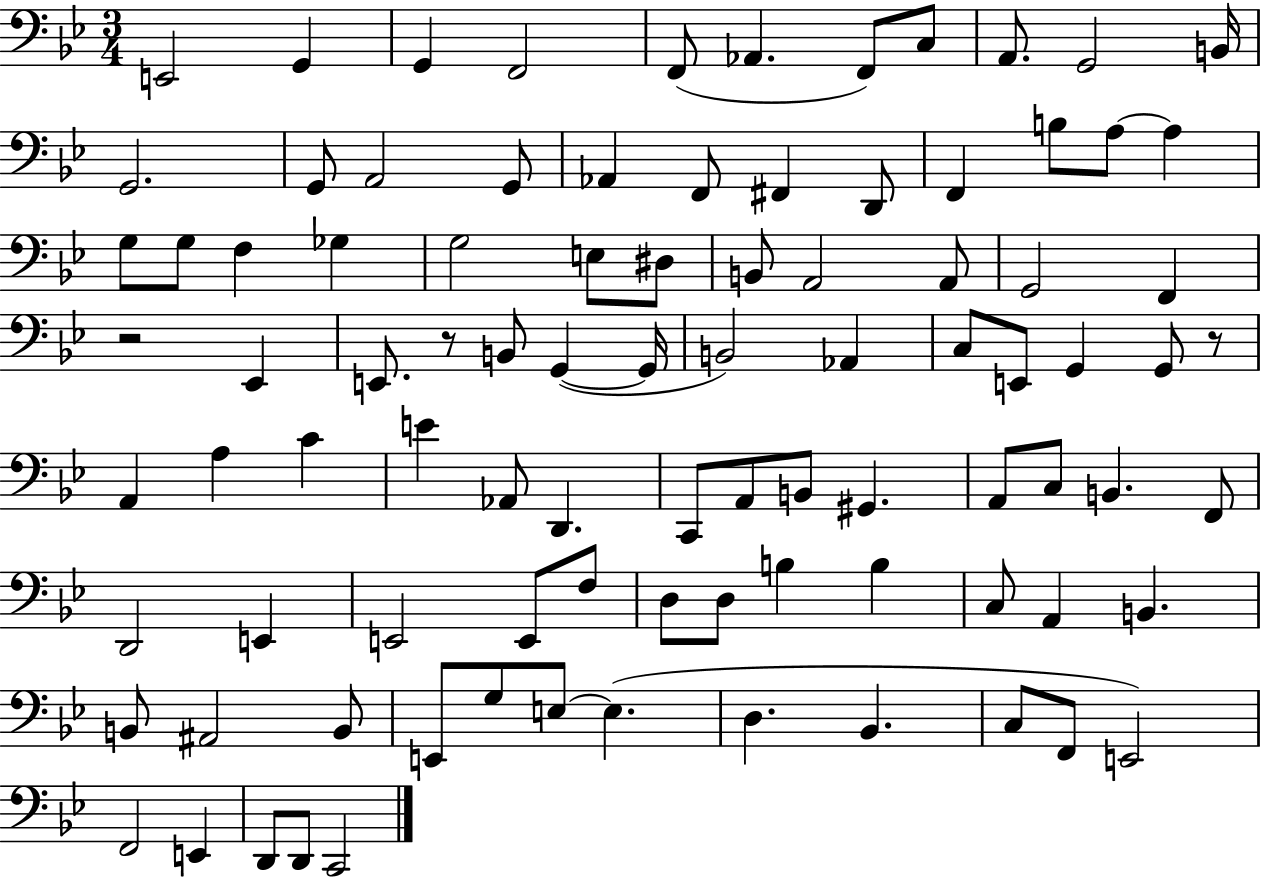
E2/h G2/q G2/q F2/h F2/e Ab2/q. F2/e C3/e A2/e. G2/h B2/s G2/h. G2/e A2/h G2/e Ab2/q F2/e F#2/q D2/e F2/q B3/e A3/e A3/q G3/e G3/e F3/q Gb3/q G3/h E3/e D#3/e B2/e A2/h A2/e G2/h F2/q R/h Eb2/q E2/e. R/e B2/e G2/q G2/s B2/h Ab2/q C3/e E2/e G2/q G2/e R/e A2/q A3/q C4/q E4/q Ab2/e D2/q. C2/e A2/e B2/e G#2/q. A2/e C3/e B2/q. F2/e D2/h E2/q E2/h E2/e F3/e D3/e D3/e B3/q B3/q C3/e A2/q B2/q. B2/e A#2/h B2/e E2/e G3/e E3/e E3/q. D3/q. Bb2/q. C3/e F2/e E2/h F2/h E2/q D2/e D2/e C2/h